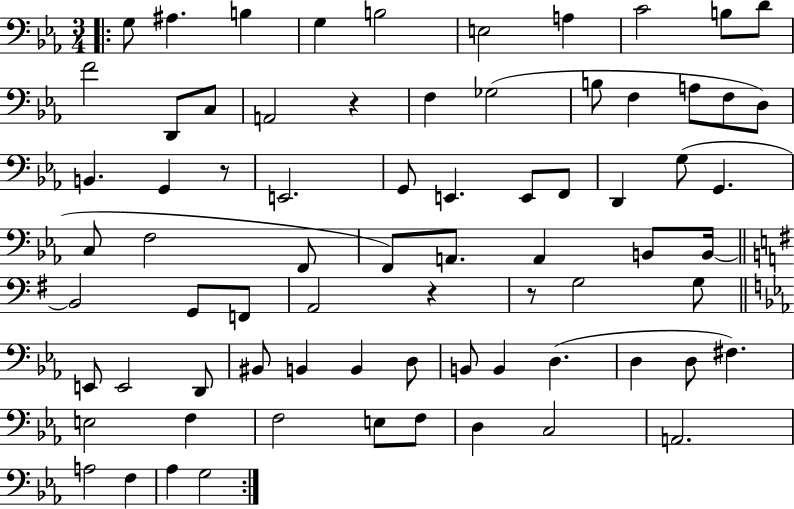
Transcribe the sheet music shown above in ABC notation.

X:1
T:
M:3/4
L:1/8
K:Eb clef=bass
|: G, ^A,3 =B,2 | G,2 =B,4 | =E,4 =A,2 | C4 =B, D |
F4 D,, C, | =A,,4 z2 | F,2 (_G,4 | =B, F,2 =A, F, D,) |
=B,,3 G,,2 z | =E,,6 | G,, =E,,3 =E,, F,, | D,,2 (G, G,,3 |
C, F,4 F,, | F,,) =A,,3/2 =A,,2 =B,, =B,,/2- ||
K:G clef=bass
B,,4 G,, =F,, | A,,4 z2 | z G,4 G, ||
K:Eb clef=bass
=E,, =E,,4 D,, | ^B,, =B,,2 =B,,2 D, | =B,, =B,,2 (D,3 | D,2 D, ^F,3) |
=E,4 F,2 | F,4 =E, F, | D,2 C,4 | =A,,6 |
=A,4 F,2 | A,2 G,4 :|